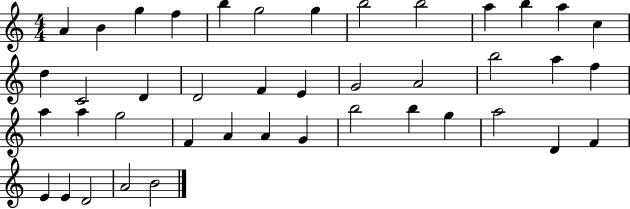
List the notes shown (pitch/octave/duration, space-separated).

A4/q B4/q G5/q F5/q B5/q G5/h G5/q B5/h B5/h A5/q B5/q A5/q C5/q D5/q C4/h D4/q D4/h F4/q E4/q G4/h A4/h B5/h A5/q F5/q A5/q A5/q G5/h F4/q A4/q A4/q G4/q B5/h B5/q G5/q A5/h D4/q F4/q E4/q E4/q D4/h A4/h B4/h